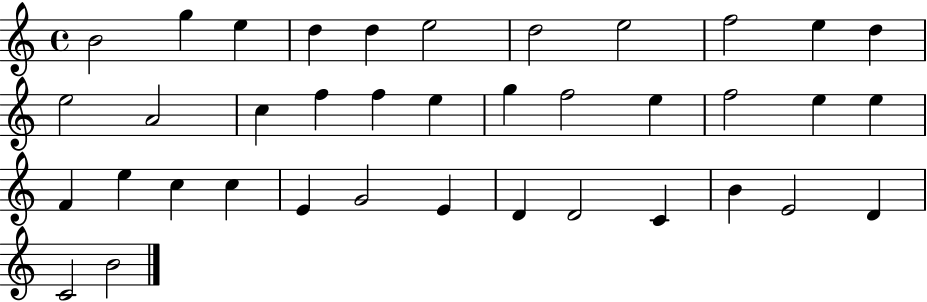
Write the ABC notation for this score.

X:1
T:
M:C
L:1/8
K:C
B4 g2 e2 | d2 d2 e4 | d4 e4 | f4 e2 d2 |
e4 A4 | c2 f2 f2 e2 | g2 f4 e2 | f4 e2 e2 |
F2 e2 c2 c2 | E2 G4 E2 | D2 D4 C2 | B2 E4 D2 |
C4 B4 |]